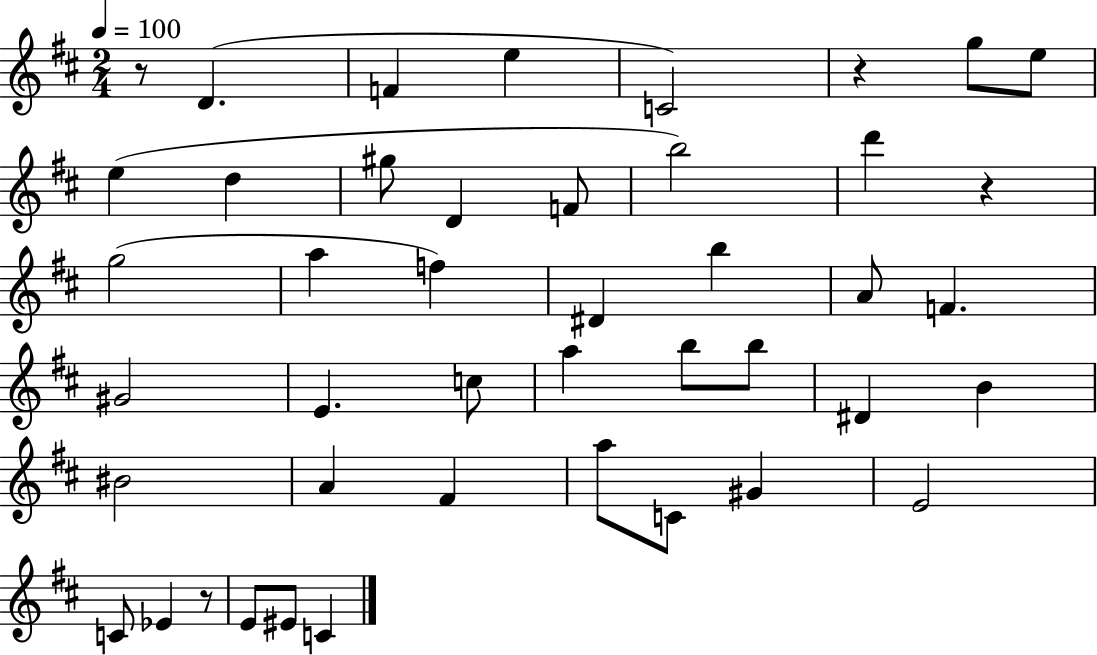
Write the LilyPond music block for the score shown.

{
  \clef treble
  \numericTimeSignature
  \time 2/4
  \key d \major
  \tempo 4 = 100
  r8 d'4.( | f'4 e''4 | c'2) | r4 g''8 e''8 | \break e''4( d''4 | gis''8 d'4 f'8 | b''2) | d'''4 r4 | \break g''2( | a''4 f''4) | dis'4 b''4 | a'8 f'4. | \break gis'2 | e'4. c''8 | a''4 b''8 b''8 | dis'4 b'4 | \break bis'2 | a'4 fis'4 | a''8 c'8 gis'4 | e'2 | \break c'8 ees'4 r8 | e'8 eis'8 c'4 | \bar "|."
}